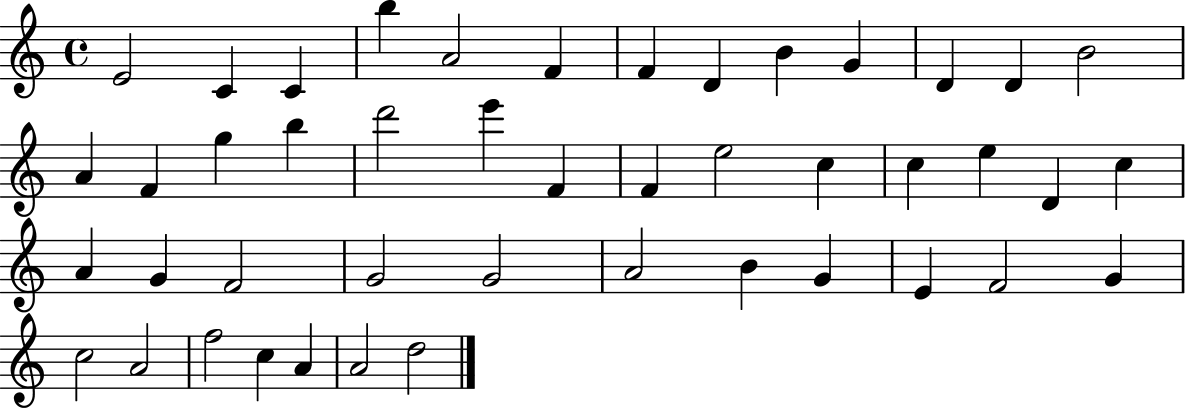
{
  \clef treble
  \time 4/4
  \defaultTimeSignature
  \key c \major
  e'2 c'4 c'4 | b''4 a'2 f'4 | f'4 d'4 b'4 g'4 | d'4 d'4 b'2 | \break a'4 f'4 g''4 b''4 | d'''2 e'''4 f'4 | f'4 e''2 c''4 | c''4 e''4 d'4 c''4 | \break a'4 g'4 f'2 | g'2 g'2 | a'2 b'4 g'4 | e'4 f'2 g'4 | \break c''2 a'2 | f''2 c''4 a'4 | a'2 d''2 | \bar "|."
}